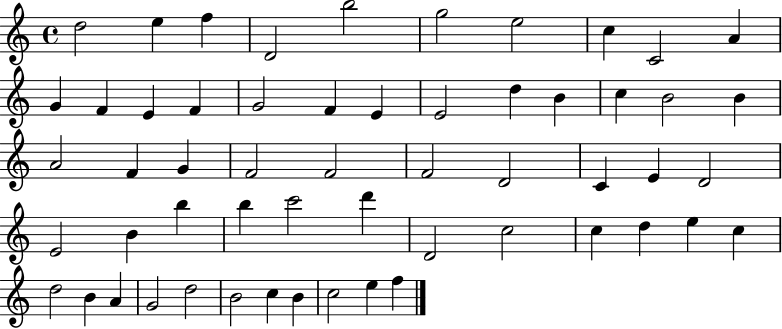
{
  \clef treble
  \time 4/4
  \defaultTimeSignature
  \key c \major
  d''2 e''4 f''4 | d'2 b''2 | g''2 e''2 | c''4 c'2 a'4 | \break g'4 f'4 e'4 f'4 | g'2 f'4 e'4 | e'2 d''4 b'4 | c''4 b'2 b'4 | \break a'2 f'4 g'4 | f'2 f'2 | f'2 d'2 | c'4 e'4 d'2 | \break e'2 b'4 b''4 | b''4 c'''2 d'''4 | d'2 c''2 | c''4 d''4 e''4 c''4 | \break d''2 b'4 a'4 | g'2 d''2 | b'2 c''4 b'4 | c''2 e''4 f''4 | \break \bar "|."
}